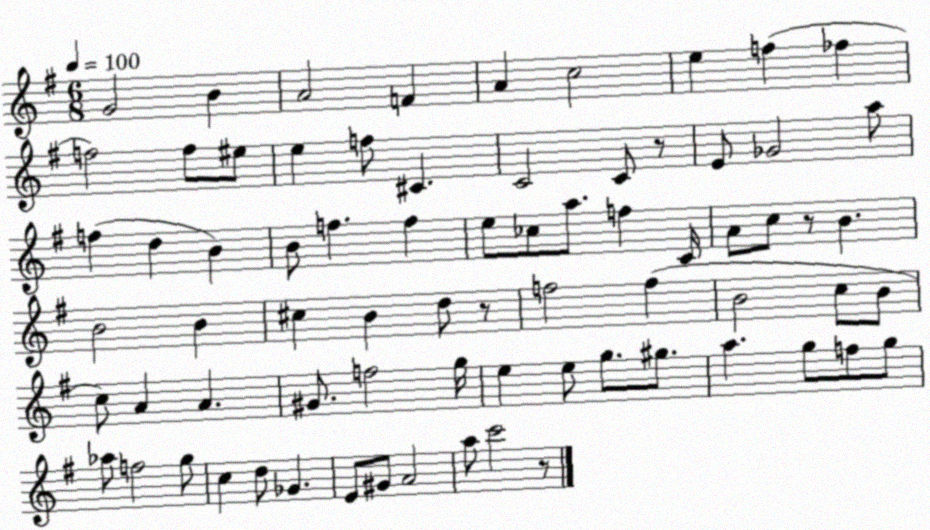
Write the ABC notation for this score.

X:1
T:
M:6/8
L:1/8
Q:1/4=100
K:G
G4 B2 | A4 =F2 | A2 c4 | e2 (=f2 _f2 |
=f4) =f ^e | e2 =f ^C3 | C4 C z | E _G4 a |
(=f2 d2 B2) | B =f3 =f2 | e _c a3/2 =f2 =C/2 | A c z B3 |
B4 B2 | ^c2 B2 d z | =f4 (=f2 | B4 c B |
c) A2 A3 | ^G3/2 =f4 =g/2 | e2 e g3/2 ^g3/2 | a3 g =f g |
_a =f4 g | c2 d _G3 | E ^G A4 | a c'4 z |]